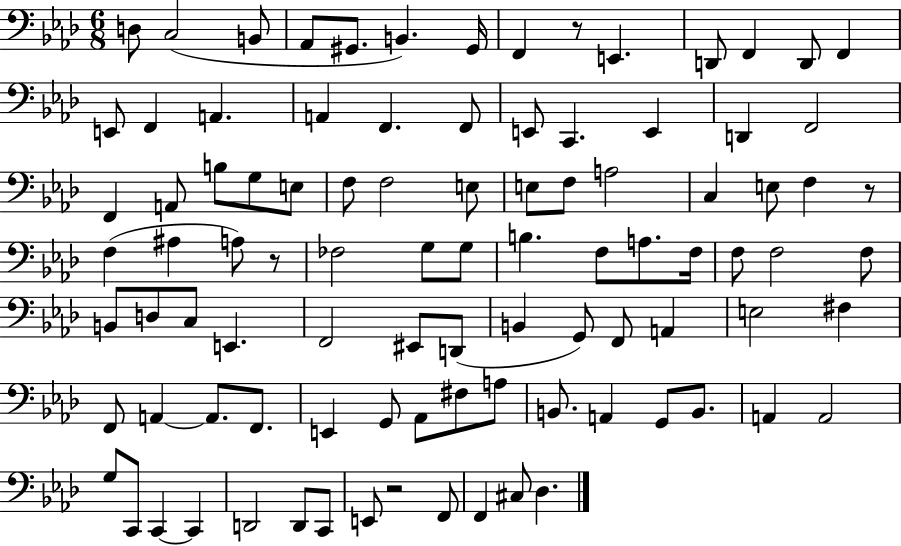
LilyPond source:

{
  \clef bass
  \numericTimeSignature
  \time 6/8
  \key aes \major
  d8 c2( b,8 | aes,8 gis,8. b,4.) gis,16 | f,4 r8 e,4. | d,8 f,4 d,8 f,4 | \break e,8 f,4 a,4. | a,4 f,4. f,8 | e,8 c,4. e,4 | d,4 f,2 | \break f,4 a,8 b8 g8 e8 | f8 f2 e8 | e8 f8 a2 | c4 e8 f4 r8 | \break f4( ais4 a8) r8 | fes2 g8 g8 | b4. f8 a8. f16 | f8 f2 f8 | \break b,8 d8 c8 e,4. | f,2 eis,8 d,8( | b,4 g,8) f,8 a,4 | e2 fis4 | \break f,8 a,4~ a,8. f,8. | e,4 g,8 aes,8 fis8 a8 | b,8. a,4 g,8 b,8. | a,4 a,2 | \break g8 c,8 c,4~ c,4 | d,2 d,8 c,8 | e,8 r2 f,8 | f,4 cis8 des4. | \break \bar "|."
}